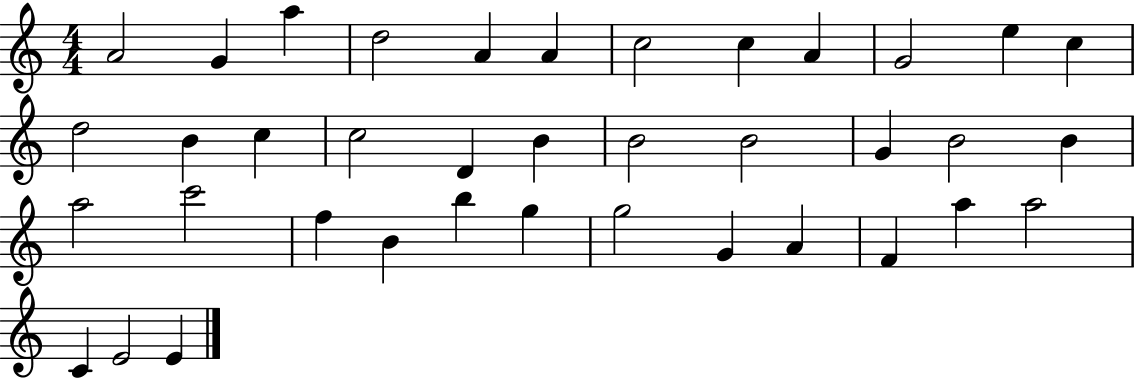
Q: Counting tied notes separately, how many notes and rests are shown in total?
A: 38